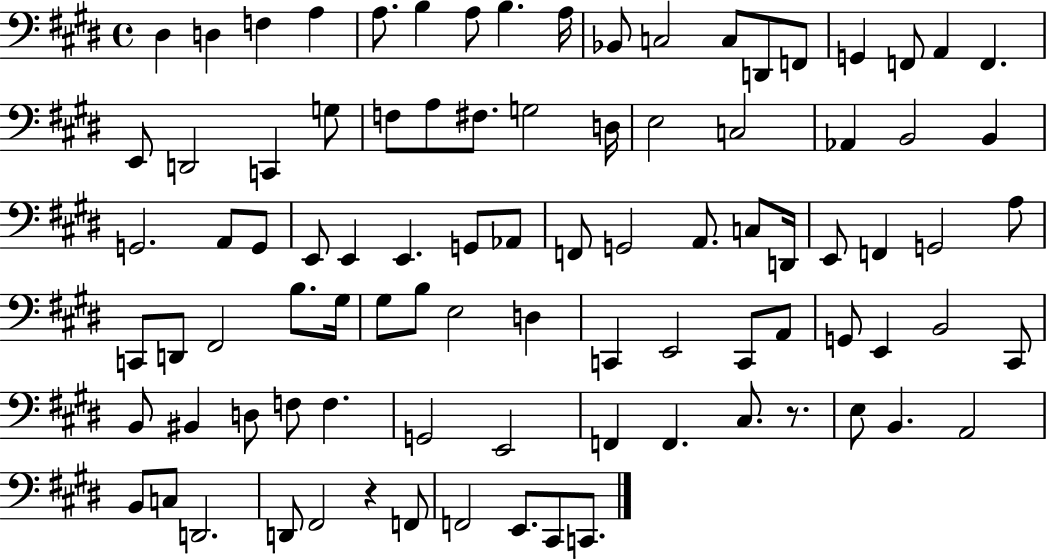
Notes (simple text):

D#3/q D3/q F3/q A3/q A3/e. B3/q A3/e B3/q. A3/s Bb2/e C3/h C3/e D2/e F2/e G2/q F2/e A2/q F2/q. E2/e D2/h C2/q G3/e F3/e A3/e F#3/e. G3/h D3/s E3/h C3/h Ab2/q B2/h B2/q G2/h. A2/e G2/e E2/e E2/q E2/q. G2/e Ab2/e F2/e G2/h A2/e. C3/e D2/s E2/e F2/q G2/h A3/e C2/e D2/e F#2/h B3/e. G#3/s G#3/e B3/e E3/h D3/q C2/q E2/h C2/e A2/e G2/e E2/q B2/h C#2/e B2/e B#2/q D3/e F3/e F3/q. G2/h E2/h F2/q F2/q. C#3/e. R/e. E3/e B2/q. A2/h B2/e C3/e D2/h. D2/e F#2/h R/q F2/e F2/h E2/e. C#2/e C2/e.